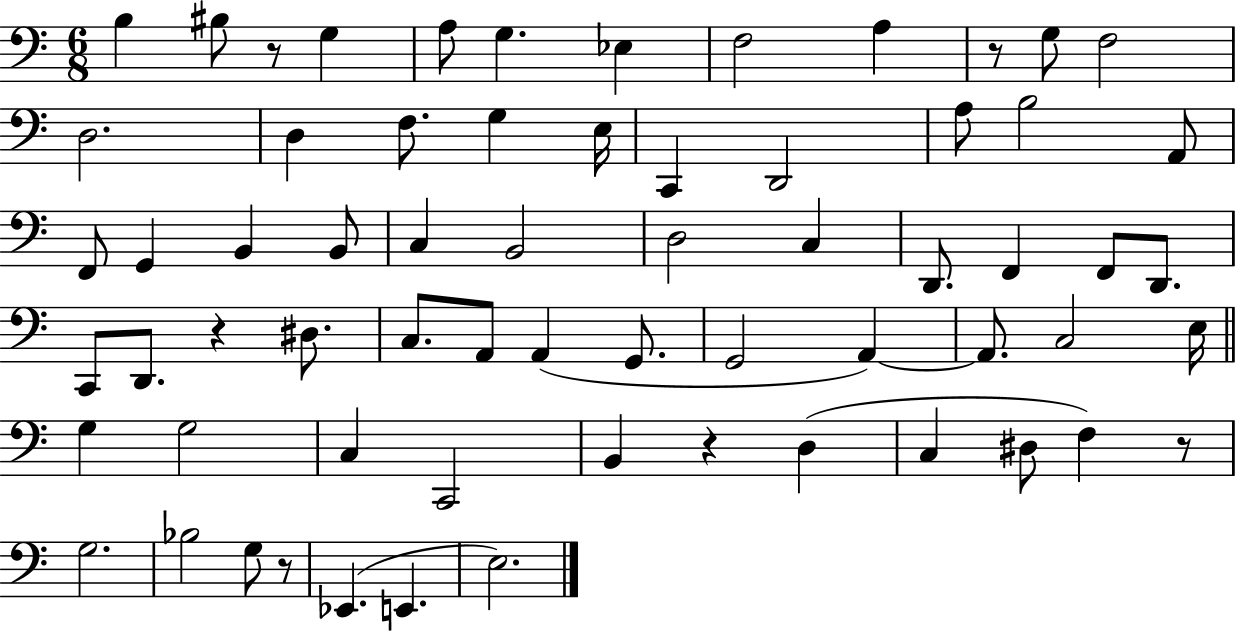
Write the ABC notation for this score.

X:1
T:
M:6/8
L:1/8
K:C clef=bass
B,2 ^B, z G,2 | A, G,3 _E,2 | F,4 A,2 | z G, F,4 |
D,6 | D,2 F,3/2 G,2 E,/2 | C,,2 D,,4 | A, B,4 A,, |
F,, G,,2 B,,2 B,, | C,2 B,,4 | D,4 C,2 | D,,3/2 F,,2 F,, D,,3/2 |
C,, D,,3/2 z2 ^D,3/2 | C,3/2 A,, (A,,2 G,,3/2 | G,,4 A,,2-) | A,,3/2 C,4 E,/2 ||
K:C clef=bass
G,2 G,4 | C,2 C,,4 | B,,2 z2 (D,2 | C,2 ^D, F,2) z |
G,6 | _B,4 G, z | (_E,,3 =E,,3 | E,6) |]